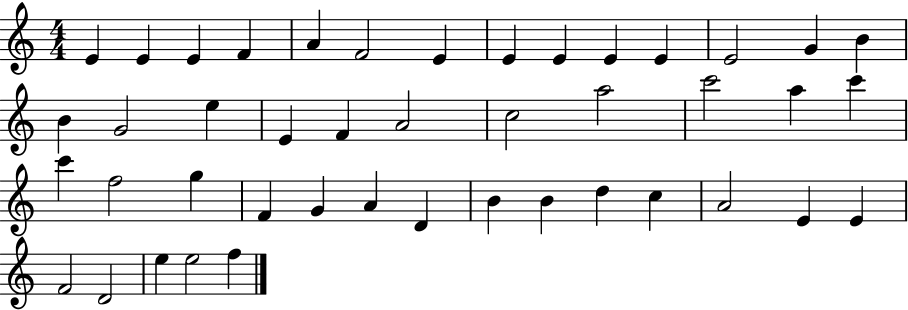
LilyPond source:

{
  \clef treble
  \numericTimeSignature
  \time 4/4
  \key c \major
  e'4 e'4 e'4 f'4 | a'4 f'2 e'4 | e'4 e'4 e'4 e'4 | e'2 g'4 b'4 | \break b'4 g'2 e''4 | e'4 f'4 a'2 | c''2 a''2 | c'''2 a''4 c'''4 | \break c'''4 f''2 g''4 | f'4 g'4 a'4 d'4 | b'4 b'4 d''4 c''4 | a'2 e'4 e'4 | \break f'2 d'2 | e''4 e''2 f''4 | \bar "|."
}